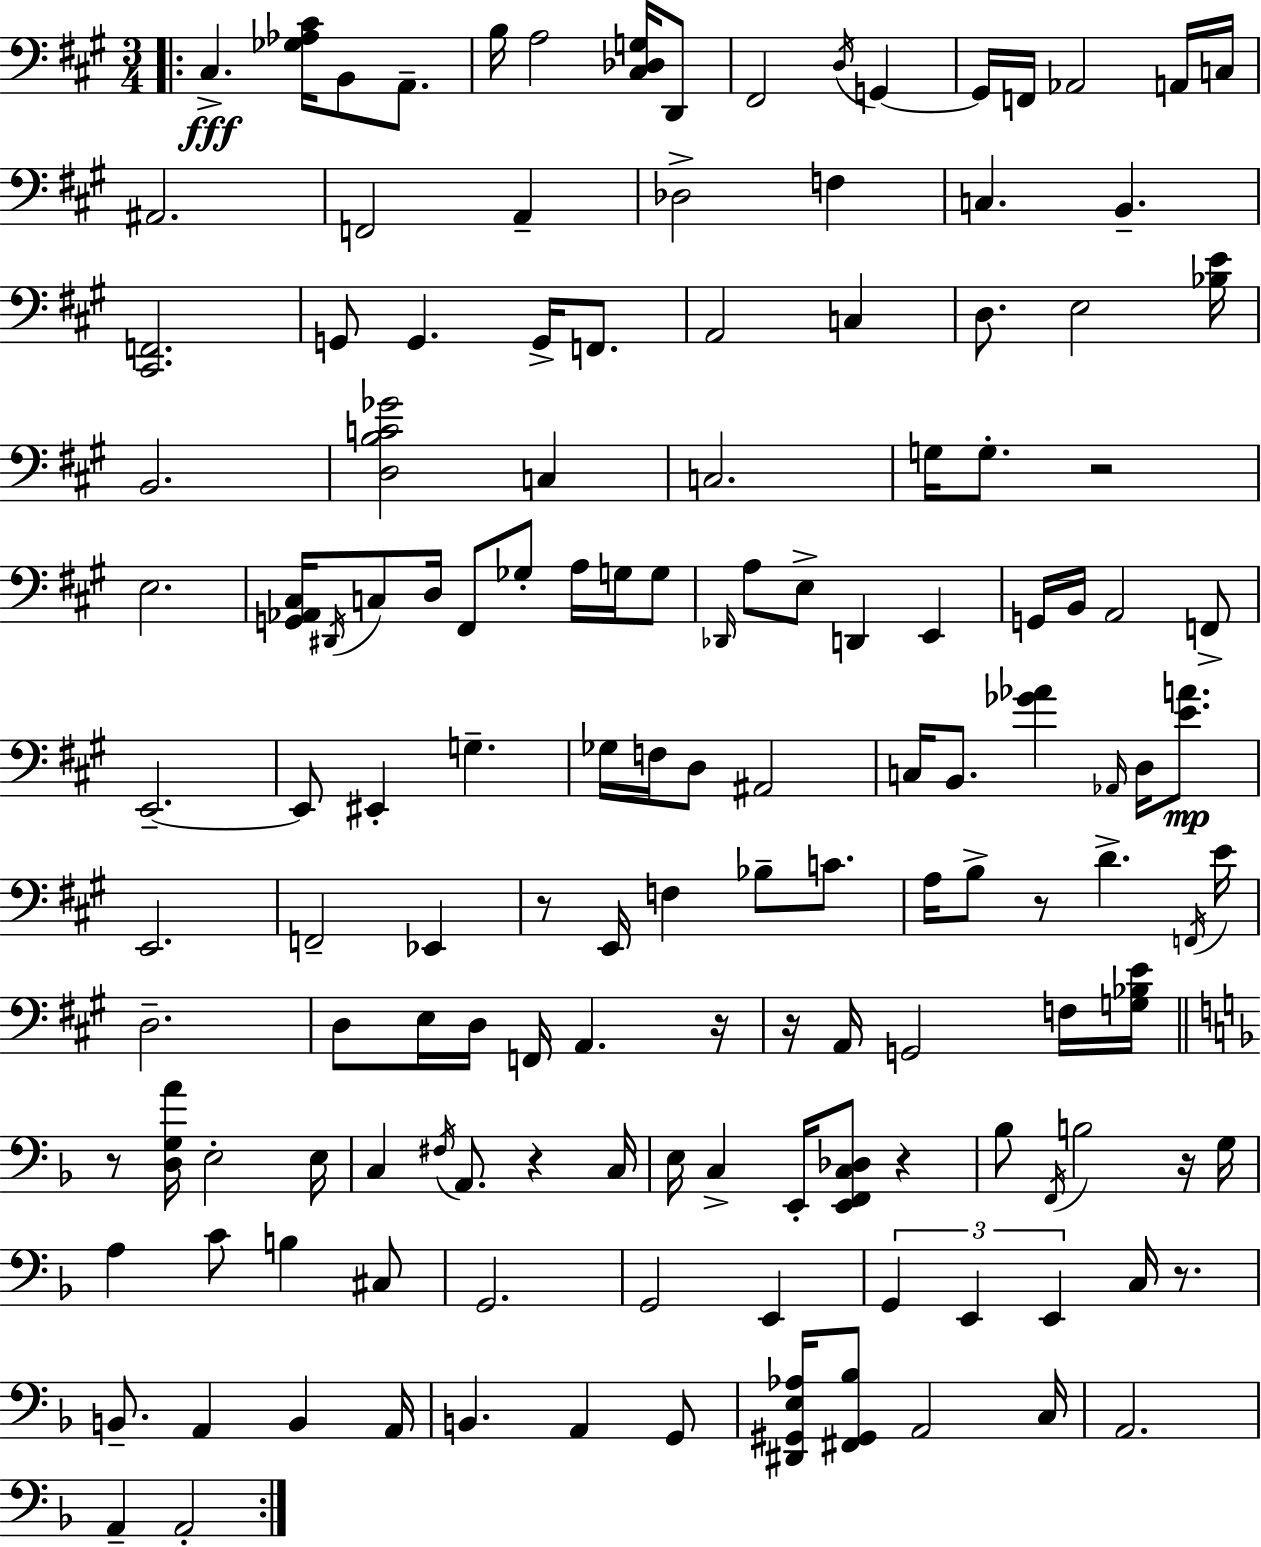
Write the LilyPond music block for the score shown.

{
  \clef bass
  \numericTimeSignature
  \time 3/4
  \key a \major
  \repeat volta 2 { \bar ".|:" cis4.->\fff <ges aes cis'>16 b,8 a,8.-- | b16 a2 <cis des g>16 d,8 | fis,2 \acciaccatura { d16 } g,4~ | g,16 f,16 aes,2 a,16 c16 | \break ais,2. | f,2 a,4-- | des2-> f4 | c4. b,4.-- | \break <cis, f,>2. | g,8 g,4. g,16-> f,8. | a,2 c4 | d8. e2 <bes e'>16 | \break b,2. | <d b c' ges'>2 c4 | c2. | g16 g8.-. r2 | \break e2. | <g, aes, cis>16 \acciaccatura { dis,16 } c8 d16 fis,8 ges8-. a16 g16 g8 | \grace { des,16 } a8 e8-> d,4 e,4 | g,16 b,16 a,2 f,8-> | \break e,2.--~ | e,8 eis,4-. g4.-- | ges16 f16 d8 ais,2 | c16 b,8. <ges' aes'>4 \grace { aes,16 } d16 <e' a'>8.\mp | \break e,2. | f,2-- ees,4 | r8 e,16 f4 bes8-- c'8. | a16 b8-> r8 d'4.-> \acciaccatura { f,16 } e'16 | \break d2.-- | d8 e16 d16 f,16 a,4. r16 | r16 a,16 g,2 f16 <g bes e'>16 | \bar "||" \break \key f \major r8 <d g a'>16 e2-. e16 | c4 \acciaccatura { fis16 } a,8. r4 c16 | e16 c4-> e,16-. <e, f, c des>8 r4 | bes8 \acciaccatura { f,16 } b2 r16 g16 | \break a4 c'8 b4 cis8 | g,2. | g,2 e,4 | \tuplet 3/2 { g,4 e,4 e,4 } c16 r8. | \break b,8.-- a,4 b,4 a,16 | b,4. a,4 g,8 | <dis, gis, e aes>16 <fis, gis, bes>8 a,2 c16 | a,2. | \break a,4-- a,2-. | }
}